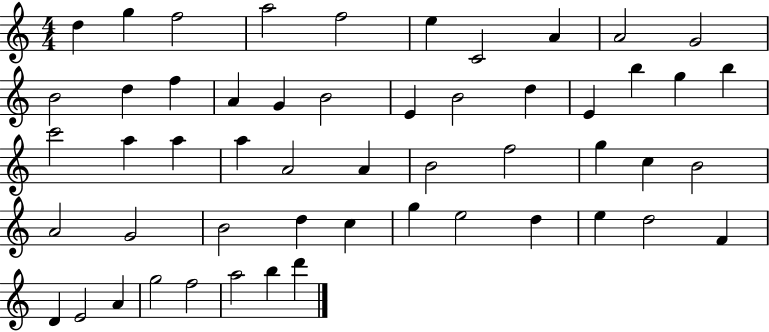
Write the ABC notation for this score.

X:1
T:
M:4/4
L:1/8
K:C
d2 g2 f4 | a4 f4 | e2 C4 A2 | A4 G4 |
B4 d2 f2 | A2 G2 B4 | E2 B4 d2 | E2 b2 g2 b2 |
c'4 a2 a2 | a2 A4 A2 | B4 f4 | g2 c2 B4 |
A4 G4 | B4 d2 c2 | g2 e4 d2 | e2 d4 F2 |
D2 E4 A2 | g4 f4 | a4 b2 d'2 |]